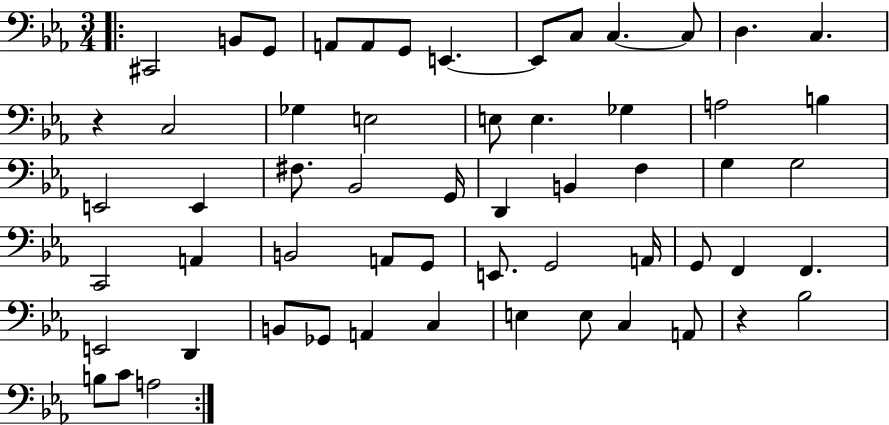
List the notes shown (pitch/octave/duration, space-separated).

C#2/h B2/e G2/e A2/e A2/e G2/e E2/q. E2/e C3/e C3/q. C3/e D3/q. C3/q. R/q C3/h Gb3/q E3/h E3/e E3/q. Gb3/q A3/h B3/q E2/h E2/q F#3/e. Bb2/h G2/s D2/q B2/q F3/q G3/q G3/h C2/h A2/q B2/h A2/e G2/e E2/e. G2/h A2/s G2/e F2/q F2/q. E2/h D2/q B2/e Gb2/e A2/q C3/q E3/q E3/e C3/q A2/e R/q Bb3/h B3/e C4/e A3/h